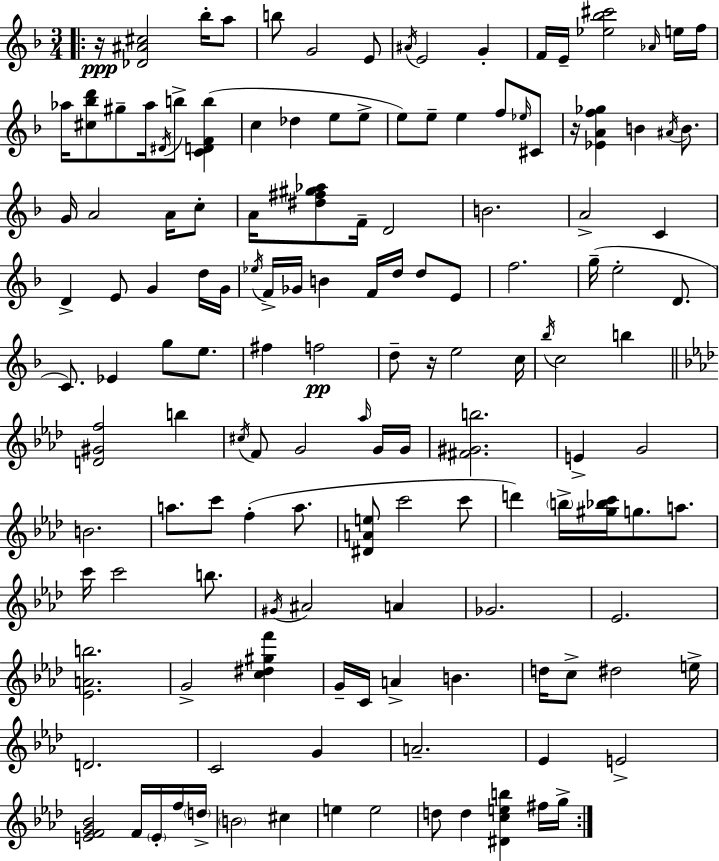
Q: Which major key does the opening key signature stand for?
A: F major